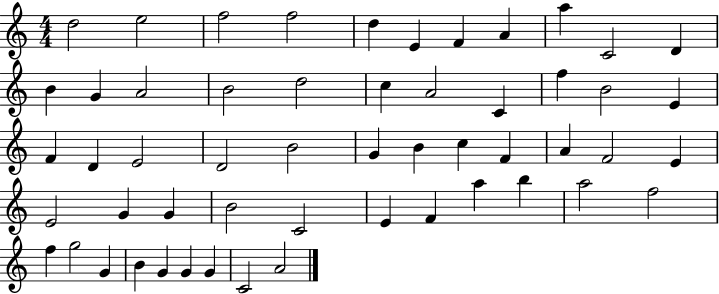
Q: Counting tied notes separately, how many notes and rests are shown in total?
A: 54